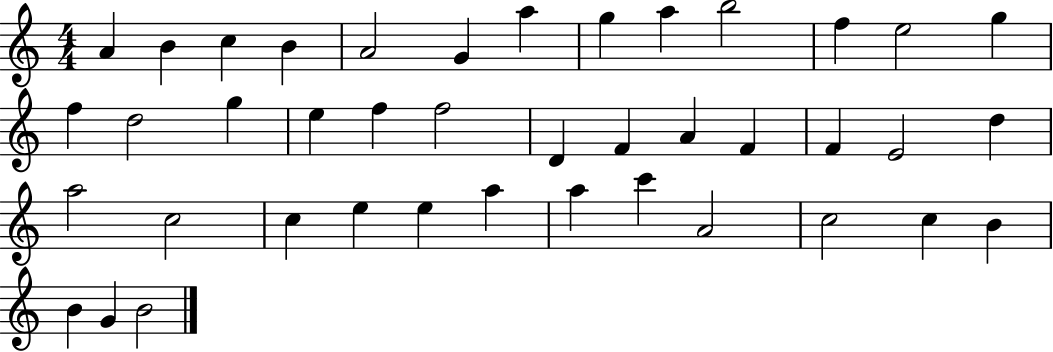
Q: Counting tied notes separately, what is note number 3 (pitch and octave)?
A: C5